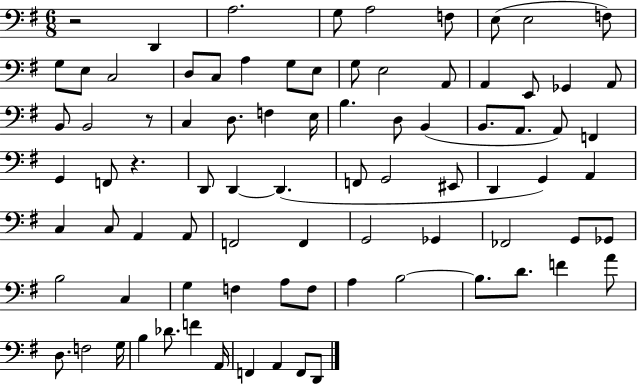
R/h D2/q A3/h. G3/e A3/h F3/e E3/e E3/h F3/e G3/e E3/e C3/h D3/e C3/e A3/q G3/e E3/e G3/e E3/h A2/e A2/q E2/e Gb2/q A2/e B2/e B2/h R/e C3/q D3/e. F3/q E3/s B3/q. D3/e B2/q B2/e. A2/e. A2/e F2/q G2/q F2/e R/q. D2/e D2/q D2/q. F2/e G2/h E#2/e D2/q G2/q A2/q C3/q C3/e A2/q A2/e F2/h F2/q G2/h Gb2/q Fb2/h G2/e Gb2/e B3/h C3/q G3/q F3/q A3/e F3/e A3/q B3/h B3/e. D4/e. F4/q A4/e D3/e. F3/h G3/s B3/q Db4/e. F4/q A2/s F2/q A2/q F2/e D2/e